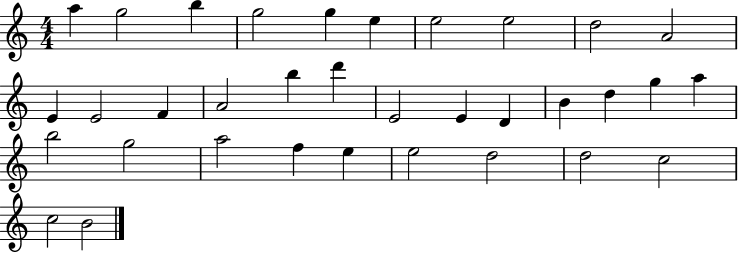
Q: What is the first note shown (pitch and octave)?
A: A5